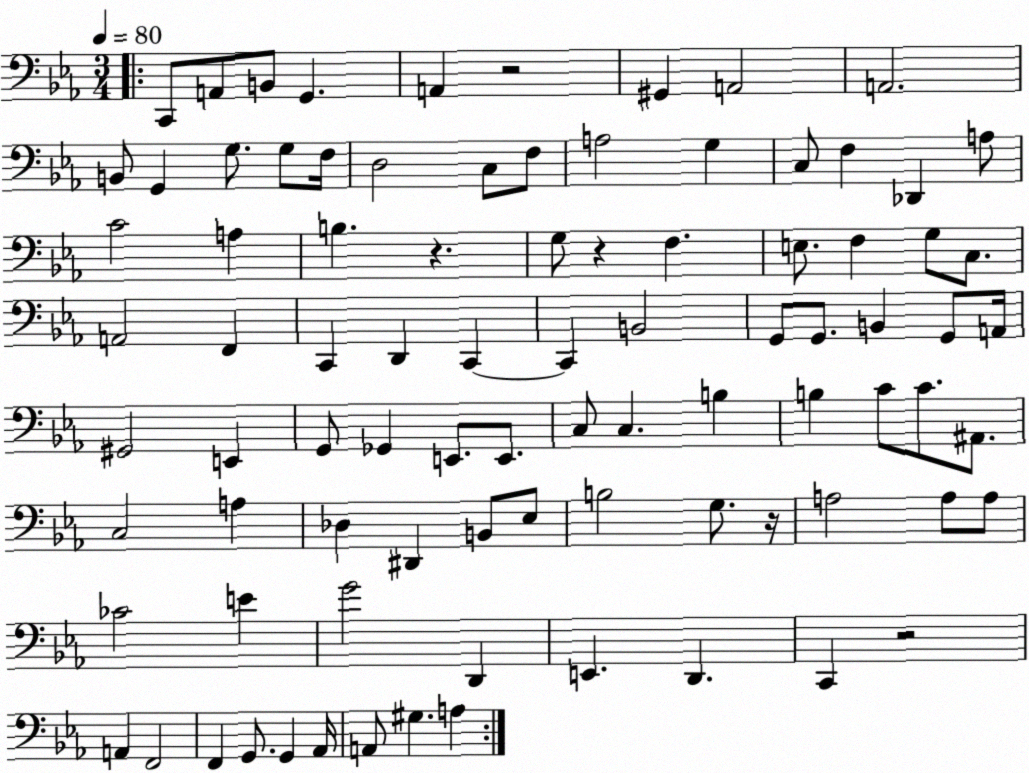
X:1
T:
M:3/4
L:1/8
Q:1/4=80
K:Eb clef=bass
|: C,, =A,, =B,, G,,3 | =A,,2 z4 | ^G,,2 =A,,4 | =A,,6 |
=B,, G,,2 G,3/2 G, F,/2 | D,4 C, F, | =A,4 G,2 | C, F,2 _D,,2 =A, |
C4 =A,2 | =B,3 z3 | G, z2 F,3 | =E,3/2 F,2 G, C,3/2 |
=A,,4 F,,2 | C,,2 D,,2 C,,2- | C,,2 =B,,4 | G,, G,,3/2 =B,,2 G,, =A,,/2 |
^G,,4 =E,,2 | G,, _G,,2 =E,,3/2 =E,,3/2 | C, C,3 =B,2 | =B,2 C C3/2 ^A,,3/2 |
C,4 =A,2 | _D,2 ^D,,2 =B,, E, | =B,4 G,3/2 z/2 | =A,4 =A, =A, |
_C4 =E2 | G4 D,,2 | =E,,3 D,,3 | C,,2 z4 |
=A,,2 F,,4 | F,,2 G,,3/2 G,,2 A,,/2 | =A,, ^G,3 =A,2 :|